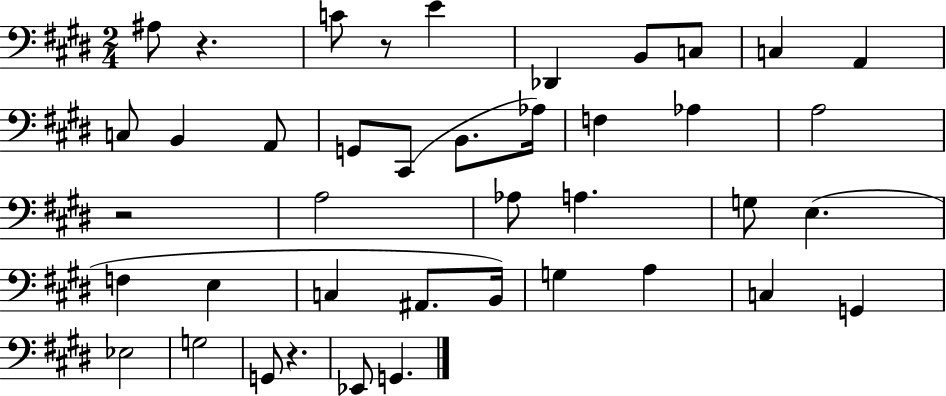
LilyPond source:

{
  \clef bass
  \numericTimeSignature
  \time 2/4
  \key e \major
  ais8 r4. | c'8 r8 e'4 | des,4 b,8 c8 | c4 a,4 | \break c8 b,4 a,8 | g,8 cis,8( b,8. aes16) | f4 aes4 | a2 | \break r2 | a2 | aes8 a4. | g8 e4.( | \break f4 e4 | c4 ais,8. b,16) | g4 a4 | c4 g,4 | \break ees2 | g2 | g,8 r4. | ees,8 g,4. | \break \bar "|."
}